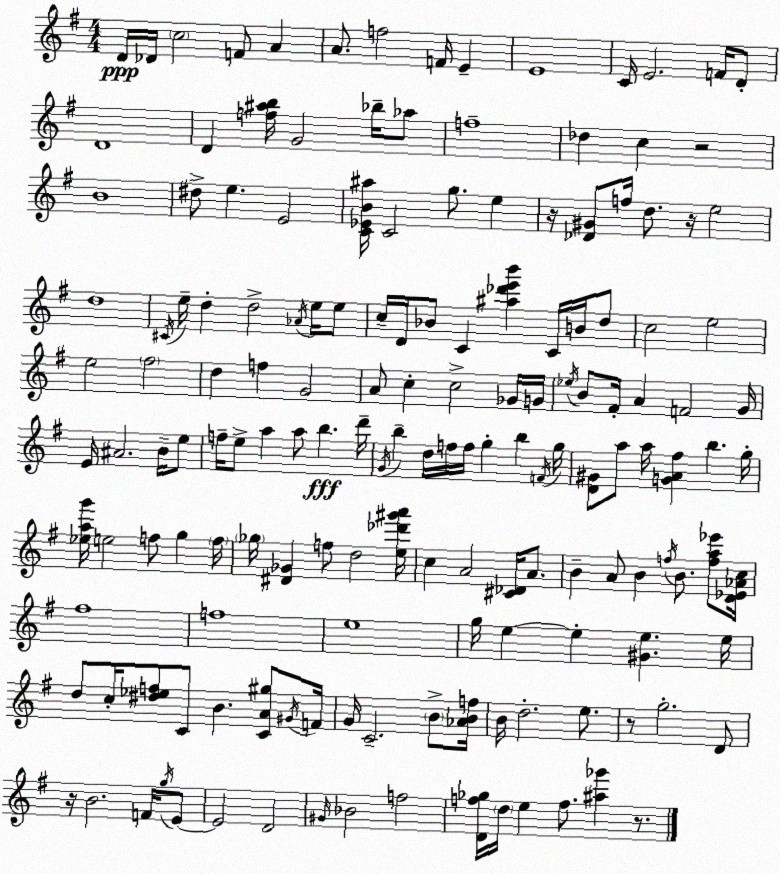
X:1
T:
M:4/4
L:1/8
K:Em
!ppp!D/2 _D/2 c4 =F A2 | A3/2 =f4 =F/2 !tenuto!E2 | E8 | C/2 E6 =F/2 .D |
D8 | D2 [=f^ab]/2 G4 !tenuto!_b/2 _a | !tenuto!=f8 | _d2 c2 z4 |
B8 | !accent!^d e3 E4 | [C_EB^a]/2 C4 g3/2 =e2 | z/2 [_D^G] =f/2 =d3/2 z/2 e4 |
d8 | {/^C/2} !tenuto!e/2 .d2 !accent!d4 {/_A/2} e/2 e | !tenuto!c/2 D/2 _B C2 [^a_d'e'=b']2 C/2 =B/2 =d | c4 e4 |
e4 f4 | d2 =f2 G4 | A .c2 !accent!c4 _G/2 =G/2 | {/_e/2} B .F/2 A2 =F4 G/2 |
E/2 ^A6 !tenuto!B/2 e | !tenuto!=f/2 !accent!e a2 a !fff!b3 !tenuto!d'/2 | {/G/2} !tenuto!b2 d/2 =f/2 =f/2 .g2 b2 {/=F/2} g/2 | [D^G] a a/2 [=GAf]2 b3 .=g/2 |
[_eag']/2 =e4 =f g2 =f/2 | _g/2 [^D_G]2 =f =d4 [e_d'^g'a']/2 | c2 A4 [^C_D]/2 A3/2 | !tenuto!B2 A B2 {/=f/2} B3/2 [=fa_e'] [D_E_Ac]/2 |
f8 | =f8 | e8 | g/2 e2- .e2 [^Ge]3 e/2 |
d .c/2 [^d_e=f] C B3 [CA^g] {/^G/2} =F/2 | G/2 !tenuto!C6 !accent!B [_AB=f]/2 | B/2 .d6 e3/2 | z .g6 D |
z/2 B6 =F/2 {/g/2} E- | E4 D4 | {^G/2} _B4 =f4 | [D=f_g]/2 d/2 e2 =f3/2 [^a_g']2 z3/2 |]